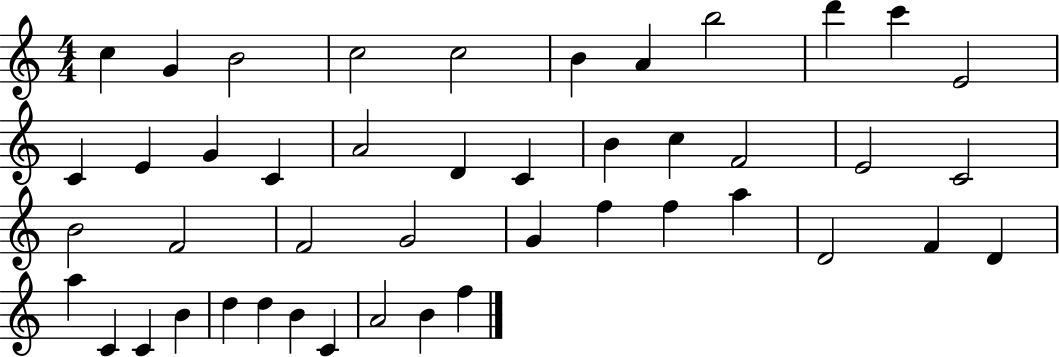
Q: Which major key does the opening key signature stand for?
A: C major